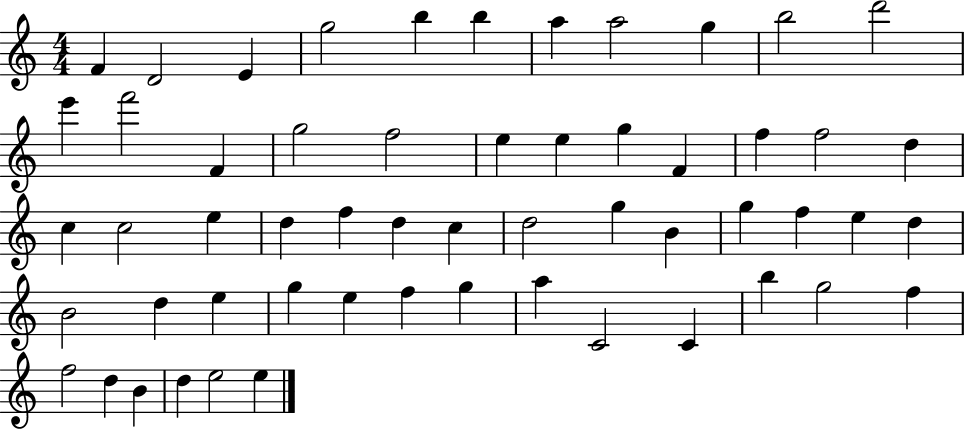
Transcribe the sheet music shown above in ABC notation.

X:1
T:
M:4/4
L:1/8
K:C
F2 D4 E2 | g4 b2 b2 | a2 a4 g2 | b4 d'4 |
e'2 f'4 F2 | g4 f4 | e2 e2 g2 F2 | f2 f4 d2 |
c2 c4 e2 | d2 f2 d2 c2 | d4 g2 B2 | g2 f2 e2 d2 |
B4 d2 e2 | g2 e2 f2 g2 | a2 C4 C2 | b2 g4 f2 |
f4 d2 B2 | d2 e4 e2 |]